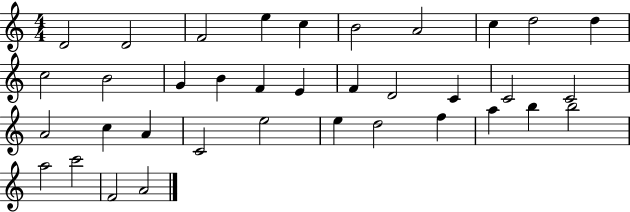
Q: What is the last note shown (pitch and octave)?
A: A4